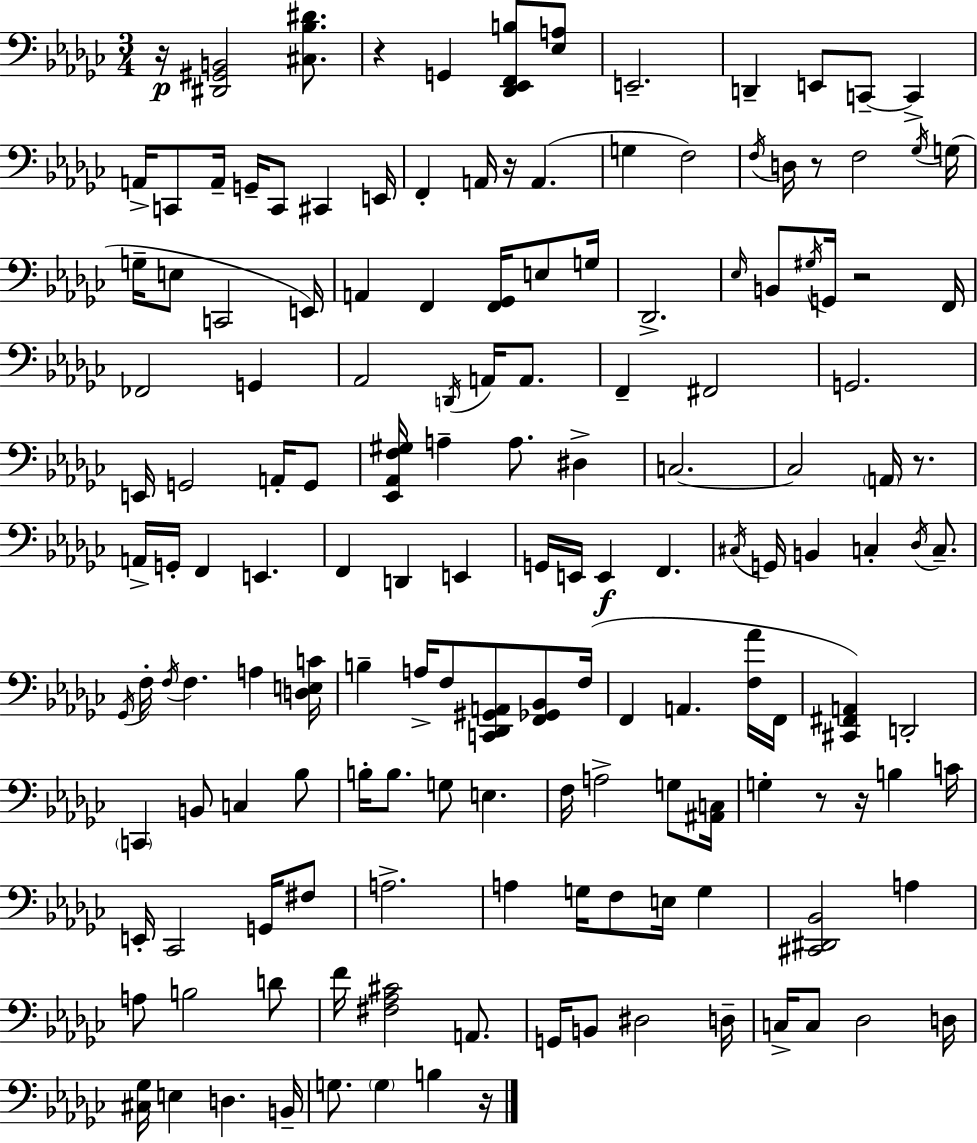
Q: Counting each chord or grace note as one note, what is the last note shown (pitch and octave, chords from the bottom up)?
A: B3